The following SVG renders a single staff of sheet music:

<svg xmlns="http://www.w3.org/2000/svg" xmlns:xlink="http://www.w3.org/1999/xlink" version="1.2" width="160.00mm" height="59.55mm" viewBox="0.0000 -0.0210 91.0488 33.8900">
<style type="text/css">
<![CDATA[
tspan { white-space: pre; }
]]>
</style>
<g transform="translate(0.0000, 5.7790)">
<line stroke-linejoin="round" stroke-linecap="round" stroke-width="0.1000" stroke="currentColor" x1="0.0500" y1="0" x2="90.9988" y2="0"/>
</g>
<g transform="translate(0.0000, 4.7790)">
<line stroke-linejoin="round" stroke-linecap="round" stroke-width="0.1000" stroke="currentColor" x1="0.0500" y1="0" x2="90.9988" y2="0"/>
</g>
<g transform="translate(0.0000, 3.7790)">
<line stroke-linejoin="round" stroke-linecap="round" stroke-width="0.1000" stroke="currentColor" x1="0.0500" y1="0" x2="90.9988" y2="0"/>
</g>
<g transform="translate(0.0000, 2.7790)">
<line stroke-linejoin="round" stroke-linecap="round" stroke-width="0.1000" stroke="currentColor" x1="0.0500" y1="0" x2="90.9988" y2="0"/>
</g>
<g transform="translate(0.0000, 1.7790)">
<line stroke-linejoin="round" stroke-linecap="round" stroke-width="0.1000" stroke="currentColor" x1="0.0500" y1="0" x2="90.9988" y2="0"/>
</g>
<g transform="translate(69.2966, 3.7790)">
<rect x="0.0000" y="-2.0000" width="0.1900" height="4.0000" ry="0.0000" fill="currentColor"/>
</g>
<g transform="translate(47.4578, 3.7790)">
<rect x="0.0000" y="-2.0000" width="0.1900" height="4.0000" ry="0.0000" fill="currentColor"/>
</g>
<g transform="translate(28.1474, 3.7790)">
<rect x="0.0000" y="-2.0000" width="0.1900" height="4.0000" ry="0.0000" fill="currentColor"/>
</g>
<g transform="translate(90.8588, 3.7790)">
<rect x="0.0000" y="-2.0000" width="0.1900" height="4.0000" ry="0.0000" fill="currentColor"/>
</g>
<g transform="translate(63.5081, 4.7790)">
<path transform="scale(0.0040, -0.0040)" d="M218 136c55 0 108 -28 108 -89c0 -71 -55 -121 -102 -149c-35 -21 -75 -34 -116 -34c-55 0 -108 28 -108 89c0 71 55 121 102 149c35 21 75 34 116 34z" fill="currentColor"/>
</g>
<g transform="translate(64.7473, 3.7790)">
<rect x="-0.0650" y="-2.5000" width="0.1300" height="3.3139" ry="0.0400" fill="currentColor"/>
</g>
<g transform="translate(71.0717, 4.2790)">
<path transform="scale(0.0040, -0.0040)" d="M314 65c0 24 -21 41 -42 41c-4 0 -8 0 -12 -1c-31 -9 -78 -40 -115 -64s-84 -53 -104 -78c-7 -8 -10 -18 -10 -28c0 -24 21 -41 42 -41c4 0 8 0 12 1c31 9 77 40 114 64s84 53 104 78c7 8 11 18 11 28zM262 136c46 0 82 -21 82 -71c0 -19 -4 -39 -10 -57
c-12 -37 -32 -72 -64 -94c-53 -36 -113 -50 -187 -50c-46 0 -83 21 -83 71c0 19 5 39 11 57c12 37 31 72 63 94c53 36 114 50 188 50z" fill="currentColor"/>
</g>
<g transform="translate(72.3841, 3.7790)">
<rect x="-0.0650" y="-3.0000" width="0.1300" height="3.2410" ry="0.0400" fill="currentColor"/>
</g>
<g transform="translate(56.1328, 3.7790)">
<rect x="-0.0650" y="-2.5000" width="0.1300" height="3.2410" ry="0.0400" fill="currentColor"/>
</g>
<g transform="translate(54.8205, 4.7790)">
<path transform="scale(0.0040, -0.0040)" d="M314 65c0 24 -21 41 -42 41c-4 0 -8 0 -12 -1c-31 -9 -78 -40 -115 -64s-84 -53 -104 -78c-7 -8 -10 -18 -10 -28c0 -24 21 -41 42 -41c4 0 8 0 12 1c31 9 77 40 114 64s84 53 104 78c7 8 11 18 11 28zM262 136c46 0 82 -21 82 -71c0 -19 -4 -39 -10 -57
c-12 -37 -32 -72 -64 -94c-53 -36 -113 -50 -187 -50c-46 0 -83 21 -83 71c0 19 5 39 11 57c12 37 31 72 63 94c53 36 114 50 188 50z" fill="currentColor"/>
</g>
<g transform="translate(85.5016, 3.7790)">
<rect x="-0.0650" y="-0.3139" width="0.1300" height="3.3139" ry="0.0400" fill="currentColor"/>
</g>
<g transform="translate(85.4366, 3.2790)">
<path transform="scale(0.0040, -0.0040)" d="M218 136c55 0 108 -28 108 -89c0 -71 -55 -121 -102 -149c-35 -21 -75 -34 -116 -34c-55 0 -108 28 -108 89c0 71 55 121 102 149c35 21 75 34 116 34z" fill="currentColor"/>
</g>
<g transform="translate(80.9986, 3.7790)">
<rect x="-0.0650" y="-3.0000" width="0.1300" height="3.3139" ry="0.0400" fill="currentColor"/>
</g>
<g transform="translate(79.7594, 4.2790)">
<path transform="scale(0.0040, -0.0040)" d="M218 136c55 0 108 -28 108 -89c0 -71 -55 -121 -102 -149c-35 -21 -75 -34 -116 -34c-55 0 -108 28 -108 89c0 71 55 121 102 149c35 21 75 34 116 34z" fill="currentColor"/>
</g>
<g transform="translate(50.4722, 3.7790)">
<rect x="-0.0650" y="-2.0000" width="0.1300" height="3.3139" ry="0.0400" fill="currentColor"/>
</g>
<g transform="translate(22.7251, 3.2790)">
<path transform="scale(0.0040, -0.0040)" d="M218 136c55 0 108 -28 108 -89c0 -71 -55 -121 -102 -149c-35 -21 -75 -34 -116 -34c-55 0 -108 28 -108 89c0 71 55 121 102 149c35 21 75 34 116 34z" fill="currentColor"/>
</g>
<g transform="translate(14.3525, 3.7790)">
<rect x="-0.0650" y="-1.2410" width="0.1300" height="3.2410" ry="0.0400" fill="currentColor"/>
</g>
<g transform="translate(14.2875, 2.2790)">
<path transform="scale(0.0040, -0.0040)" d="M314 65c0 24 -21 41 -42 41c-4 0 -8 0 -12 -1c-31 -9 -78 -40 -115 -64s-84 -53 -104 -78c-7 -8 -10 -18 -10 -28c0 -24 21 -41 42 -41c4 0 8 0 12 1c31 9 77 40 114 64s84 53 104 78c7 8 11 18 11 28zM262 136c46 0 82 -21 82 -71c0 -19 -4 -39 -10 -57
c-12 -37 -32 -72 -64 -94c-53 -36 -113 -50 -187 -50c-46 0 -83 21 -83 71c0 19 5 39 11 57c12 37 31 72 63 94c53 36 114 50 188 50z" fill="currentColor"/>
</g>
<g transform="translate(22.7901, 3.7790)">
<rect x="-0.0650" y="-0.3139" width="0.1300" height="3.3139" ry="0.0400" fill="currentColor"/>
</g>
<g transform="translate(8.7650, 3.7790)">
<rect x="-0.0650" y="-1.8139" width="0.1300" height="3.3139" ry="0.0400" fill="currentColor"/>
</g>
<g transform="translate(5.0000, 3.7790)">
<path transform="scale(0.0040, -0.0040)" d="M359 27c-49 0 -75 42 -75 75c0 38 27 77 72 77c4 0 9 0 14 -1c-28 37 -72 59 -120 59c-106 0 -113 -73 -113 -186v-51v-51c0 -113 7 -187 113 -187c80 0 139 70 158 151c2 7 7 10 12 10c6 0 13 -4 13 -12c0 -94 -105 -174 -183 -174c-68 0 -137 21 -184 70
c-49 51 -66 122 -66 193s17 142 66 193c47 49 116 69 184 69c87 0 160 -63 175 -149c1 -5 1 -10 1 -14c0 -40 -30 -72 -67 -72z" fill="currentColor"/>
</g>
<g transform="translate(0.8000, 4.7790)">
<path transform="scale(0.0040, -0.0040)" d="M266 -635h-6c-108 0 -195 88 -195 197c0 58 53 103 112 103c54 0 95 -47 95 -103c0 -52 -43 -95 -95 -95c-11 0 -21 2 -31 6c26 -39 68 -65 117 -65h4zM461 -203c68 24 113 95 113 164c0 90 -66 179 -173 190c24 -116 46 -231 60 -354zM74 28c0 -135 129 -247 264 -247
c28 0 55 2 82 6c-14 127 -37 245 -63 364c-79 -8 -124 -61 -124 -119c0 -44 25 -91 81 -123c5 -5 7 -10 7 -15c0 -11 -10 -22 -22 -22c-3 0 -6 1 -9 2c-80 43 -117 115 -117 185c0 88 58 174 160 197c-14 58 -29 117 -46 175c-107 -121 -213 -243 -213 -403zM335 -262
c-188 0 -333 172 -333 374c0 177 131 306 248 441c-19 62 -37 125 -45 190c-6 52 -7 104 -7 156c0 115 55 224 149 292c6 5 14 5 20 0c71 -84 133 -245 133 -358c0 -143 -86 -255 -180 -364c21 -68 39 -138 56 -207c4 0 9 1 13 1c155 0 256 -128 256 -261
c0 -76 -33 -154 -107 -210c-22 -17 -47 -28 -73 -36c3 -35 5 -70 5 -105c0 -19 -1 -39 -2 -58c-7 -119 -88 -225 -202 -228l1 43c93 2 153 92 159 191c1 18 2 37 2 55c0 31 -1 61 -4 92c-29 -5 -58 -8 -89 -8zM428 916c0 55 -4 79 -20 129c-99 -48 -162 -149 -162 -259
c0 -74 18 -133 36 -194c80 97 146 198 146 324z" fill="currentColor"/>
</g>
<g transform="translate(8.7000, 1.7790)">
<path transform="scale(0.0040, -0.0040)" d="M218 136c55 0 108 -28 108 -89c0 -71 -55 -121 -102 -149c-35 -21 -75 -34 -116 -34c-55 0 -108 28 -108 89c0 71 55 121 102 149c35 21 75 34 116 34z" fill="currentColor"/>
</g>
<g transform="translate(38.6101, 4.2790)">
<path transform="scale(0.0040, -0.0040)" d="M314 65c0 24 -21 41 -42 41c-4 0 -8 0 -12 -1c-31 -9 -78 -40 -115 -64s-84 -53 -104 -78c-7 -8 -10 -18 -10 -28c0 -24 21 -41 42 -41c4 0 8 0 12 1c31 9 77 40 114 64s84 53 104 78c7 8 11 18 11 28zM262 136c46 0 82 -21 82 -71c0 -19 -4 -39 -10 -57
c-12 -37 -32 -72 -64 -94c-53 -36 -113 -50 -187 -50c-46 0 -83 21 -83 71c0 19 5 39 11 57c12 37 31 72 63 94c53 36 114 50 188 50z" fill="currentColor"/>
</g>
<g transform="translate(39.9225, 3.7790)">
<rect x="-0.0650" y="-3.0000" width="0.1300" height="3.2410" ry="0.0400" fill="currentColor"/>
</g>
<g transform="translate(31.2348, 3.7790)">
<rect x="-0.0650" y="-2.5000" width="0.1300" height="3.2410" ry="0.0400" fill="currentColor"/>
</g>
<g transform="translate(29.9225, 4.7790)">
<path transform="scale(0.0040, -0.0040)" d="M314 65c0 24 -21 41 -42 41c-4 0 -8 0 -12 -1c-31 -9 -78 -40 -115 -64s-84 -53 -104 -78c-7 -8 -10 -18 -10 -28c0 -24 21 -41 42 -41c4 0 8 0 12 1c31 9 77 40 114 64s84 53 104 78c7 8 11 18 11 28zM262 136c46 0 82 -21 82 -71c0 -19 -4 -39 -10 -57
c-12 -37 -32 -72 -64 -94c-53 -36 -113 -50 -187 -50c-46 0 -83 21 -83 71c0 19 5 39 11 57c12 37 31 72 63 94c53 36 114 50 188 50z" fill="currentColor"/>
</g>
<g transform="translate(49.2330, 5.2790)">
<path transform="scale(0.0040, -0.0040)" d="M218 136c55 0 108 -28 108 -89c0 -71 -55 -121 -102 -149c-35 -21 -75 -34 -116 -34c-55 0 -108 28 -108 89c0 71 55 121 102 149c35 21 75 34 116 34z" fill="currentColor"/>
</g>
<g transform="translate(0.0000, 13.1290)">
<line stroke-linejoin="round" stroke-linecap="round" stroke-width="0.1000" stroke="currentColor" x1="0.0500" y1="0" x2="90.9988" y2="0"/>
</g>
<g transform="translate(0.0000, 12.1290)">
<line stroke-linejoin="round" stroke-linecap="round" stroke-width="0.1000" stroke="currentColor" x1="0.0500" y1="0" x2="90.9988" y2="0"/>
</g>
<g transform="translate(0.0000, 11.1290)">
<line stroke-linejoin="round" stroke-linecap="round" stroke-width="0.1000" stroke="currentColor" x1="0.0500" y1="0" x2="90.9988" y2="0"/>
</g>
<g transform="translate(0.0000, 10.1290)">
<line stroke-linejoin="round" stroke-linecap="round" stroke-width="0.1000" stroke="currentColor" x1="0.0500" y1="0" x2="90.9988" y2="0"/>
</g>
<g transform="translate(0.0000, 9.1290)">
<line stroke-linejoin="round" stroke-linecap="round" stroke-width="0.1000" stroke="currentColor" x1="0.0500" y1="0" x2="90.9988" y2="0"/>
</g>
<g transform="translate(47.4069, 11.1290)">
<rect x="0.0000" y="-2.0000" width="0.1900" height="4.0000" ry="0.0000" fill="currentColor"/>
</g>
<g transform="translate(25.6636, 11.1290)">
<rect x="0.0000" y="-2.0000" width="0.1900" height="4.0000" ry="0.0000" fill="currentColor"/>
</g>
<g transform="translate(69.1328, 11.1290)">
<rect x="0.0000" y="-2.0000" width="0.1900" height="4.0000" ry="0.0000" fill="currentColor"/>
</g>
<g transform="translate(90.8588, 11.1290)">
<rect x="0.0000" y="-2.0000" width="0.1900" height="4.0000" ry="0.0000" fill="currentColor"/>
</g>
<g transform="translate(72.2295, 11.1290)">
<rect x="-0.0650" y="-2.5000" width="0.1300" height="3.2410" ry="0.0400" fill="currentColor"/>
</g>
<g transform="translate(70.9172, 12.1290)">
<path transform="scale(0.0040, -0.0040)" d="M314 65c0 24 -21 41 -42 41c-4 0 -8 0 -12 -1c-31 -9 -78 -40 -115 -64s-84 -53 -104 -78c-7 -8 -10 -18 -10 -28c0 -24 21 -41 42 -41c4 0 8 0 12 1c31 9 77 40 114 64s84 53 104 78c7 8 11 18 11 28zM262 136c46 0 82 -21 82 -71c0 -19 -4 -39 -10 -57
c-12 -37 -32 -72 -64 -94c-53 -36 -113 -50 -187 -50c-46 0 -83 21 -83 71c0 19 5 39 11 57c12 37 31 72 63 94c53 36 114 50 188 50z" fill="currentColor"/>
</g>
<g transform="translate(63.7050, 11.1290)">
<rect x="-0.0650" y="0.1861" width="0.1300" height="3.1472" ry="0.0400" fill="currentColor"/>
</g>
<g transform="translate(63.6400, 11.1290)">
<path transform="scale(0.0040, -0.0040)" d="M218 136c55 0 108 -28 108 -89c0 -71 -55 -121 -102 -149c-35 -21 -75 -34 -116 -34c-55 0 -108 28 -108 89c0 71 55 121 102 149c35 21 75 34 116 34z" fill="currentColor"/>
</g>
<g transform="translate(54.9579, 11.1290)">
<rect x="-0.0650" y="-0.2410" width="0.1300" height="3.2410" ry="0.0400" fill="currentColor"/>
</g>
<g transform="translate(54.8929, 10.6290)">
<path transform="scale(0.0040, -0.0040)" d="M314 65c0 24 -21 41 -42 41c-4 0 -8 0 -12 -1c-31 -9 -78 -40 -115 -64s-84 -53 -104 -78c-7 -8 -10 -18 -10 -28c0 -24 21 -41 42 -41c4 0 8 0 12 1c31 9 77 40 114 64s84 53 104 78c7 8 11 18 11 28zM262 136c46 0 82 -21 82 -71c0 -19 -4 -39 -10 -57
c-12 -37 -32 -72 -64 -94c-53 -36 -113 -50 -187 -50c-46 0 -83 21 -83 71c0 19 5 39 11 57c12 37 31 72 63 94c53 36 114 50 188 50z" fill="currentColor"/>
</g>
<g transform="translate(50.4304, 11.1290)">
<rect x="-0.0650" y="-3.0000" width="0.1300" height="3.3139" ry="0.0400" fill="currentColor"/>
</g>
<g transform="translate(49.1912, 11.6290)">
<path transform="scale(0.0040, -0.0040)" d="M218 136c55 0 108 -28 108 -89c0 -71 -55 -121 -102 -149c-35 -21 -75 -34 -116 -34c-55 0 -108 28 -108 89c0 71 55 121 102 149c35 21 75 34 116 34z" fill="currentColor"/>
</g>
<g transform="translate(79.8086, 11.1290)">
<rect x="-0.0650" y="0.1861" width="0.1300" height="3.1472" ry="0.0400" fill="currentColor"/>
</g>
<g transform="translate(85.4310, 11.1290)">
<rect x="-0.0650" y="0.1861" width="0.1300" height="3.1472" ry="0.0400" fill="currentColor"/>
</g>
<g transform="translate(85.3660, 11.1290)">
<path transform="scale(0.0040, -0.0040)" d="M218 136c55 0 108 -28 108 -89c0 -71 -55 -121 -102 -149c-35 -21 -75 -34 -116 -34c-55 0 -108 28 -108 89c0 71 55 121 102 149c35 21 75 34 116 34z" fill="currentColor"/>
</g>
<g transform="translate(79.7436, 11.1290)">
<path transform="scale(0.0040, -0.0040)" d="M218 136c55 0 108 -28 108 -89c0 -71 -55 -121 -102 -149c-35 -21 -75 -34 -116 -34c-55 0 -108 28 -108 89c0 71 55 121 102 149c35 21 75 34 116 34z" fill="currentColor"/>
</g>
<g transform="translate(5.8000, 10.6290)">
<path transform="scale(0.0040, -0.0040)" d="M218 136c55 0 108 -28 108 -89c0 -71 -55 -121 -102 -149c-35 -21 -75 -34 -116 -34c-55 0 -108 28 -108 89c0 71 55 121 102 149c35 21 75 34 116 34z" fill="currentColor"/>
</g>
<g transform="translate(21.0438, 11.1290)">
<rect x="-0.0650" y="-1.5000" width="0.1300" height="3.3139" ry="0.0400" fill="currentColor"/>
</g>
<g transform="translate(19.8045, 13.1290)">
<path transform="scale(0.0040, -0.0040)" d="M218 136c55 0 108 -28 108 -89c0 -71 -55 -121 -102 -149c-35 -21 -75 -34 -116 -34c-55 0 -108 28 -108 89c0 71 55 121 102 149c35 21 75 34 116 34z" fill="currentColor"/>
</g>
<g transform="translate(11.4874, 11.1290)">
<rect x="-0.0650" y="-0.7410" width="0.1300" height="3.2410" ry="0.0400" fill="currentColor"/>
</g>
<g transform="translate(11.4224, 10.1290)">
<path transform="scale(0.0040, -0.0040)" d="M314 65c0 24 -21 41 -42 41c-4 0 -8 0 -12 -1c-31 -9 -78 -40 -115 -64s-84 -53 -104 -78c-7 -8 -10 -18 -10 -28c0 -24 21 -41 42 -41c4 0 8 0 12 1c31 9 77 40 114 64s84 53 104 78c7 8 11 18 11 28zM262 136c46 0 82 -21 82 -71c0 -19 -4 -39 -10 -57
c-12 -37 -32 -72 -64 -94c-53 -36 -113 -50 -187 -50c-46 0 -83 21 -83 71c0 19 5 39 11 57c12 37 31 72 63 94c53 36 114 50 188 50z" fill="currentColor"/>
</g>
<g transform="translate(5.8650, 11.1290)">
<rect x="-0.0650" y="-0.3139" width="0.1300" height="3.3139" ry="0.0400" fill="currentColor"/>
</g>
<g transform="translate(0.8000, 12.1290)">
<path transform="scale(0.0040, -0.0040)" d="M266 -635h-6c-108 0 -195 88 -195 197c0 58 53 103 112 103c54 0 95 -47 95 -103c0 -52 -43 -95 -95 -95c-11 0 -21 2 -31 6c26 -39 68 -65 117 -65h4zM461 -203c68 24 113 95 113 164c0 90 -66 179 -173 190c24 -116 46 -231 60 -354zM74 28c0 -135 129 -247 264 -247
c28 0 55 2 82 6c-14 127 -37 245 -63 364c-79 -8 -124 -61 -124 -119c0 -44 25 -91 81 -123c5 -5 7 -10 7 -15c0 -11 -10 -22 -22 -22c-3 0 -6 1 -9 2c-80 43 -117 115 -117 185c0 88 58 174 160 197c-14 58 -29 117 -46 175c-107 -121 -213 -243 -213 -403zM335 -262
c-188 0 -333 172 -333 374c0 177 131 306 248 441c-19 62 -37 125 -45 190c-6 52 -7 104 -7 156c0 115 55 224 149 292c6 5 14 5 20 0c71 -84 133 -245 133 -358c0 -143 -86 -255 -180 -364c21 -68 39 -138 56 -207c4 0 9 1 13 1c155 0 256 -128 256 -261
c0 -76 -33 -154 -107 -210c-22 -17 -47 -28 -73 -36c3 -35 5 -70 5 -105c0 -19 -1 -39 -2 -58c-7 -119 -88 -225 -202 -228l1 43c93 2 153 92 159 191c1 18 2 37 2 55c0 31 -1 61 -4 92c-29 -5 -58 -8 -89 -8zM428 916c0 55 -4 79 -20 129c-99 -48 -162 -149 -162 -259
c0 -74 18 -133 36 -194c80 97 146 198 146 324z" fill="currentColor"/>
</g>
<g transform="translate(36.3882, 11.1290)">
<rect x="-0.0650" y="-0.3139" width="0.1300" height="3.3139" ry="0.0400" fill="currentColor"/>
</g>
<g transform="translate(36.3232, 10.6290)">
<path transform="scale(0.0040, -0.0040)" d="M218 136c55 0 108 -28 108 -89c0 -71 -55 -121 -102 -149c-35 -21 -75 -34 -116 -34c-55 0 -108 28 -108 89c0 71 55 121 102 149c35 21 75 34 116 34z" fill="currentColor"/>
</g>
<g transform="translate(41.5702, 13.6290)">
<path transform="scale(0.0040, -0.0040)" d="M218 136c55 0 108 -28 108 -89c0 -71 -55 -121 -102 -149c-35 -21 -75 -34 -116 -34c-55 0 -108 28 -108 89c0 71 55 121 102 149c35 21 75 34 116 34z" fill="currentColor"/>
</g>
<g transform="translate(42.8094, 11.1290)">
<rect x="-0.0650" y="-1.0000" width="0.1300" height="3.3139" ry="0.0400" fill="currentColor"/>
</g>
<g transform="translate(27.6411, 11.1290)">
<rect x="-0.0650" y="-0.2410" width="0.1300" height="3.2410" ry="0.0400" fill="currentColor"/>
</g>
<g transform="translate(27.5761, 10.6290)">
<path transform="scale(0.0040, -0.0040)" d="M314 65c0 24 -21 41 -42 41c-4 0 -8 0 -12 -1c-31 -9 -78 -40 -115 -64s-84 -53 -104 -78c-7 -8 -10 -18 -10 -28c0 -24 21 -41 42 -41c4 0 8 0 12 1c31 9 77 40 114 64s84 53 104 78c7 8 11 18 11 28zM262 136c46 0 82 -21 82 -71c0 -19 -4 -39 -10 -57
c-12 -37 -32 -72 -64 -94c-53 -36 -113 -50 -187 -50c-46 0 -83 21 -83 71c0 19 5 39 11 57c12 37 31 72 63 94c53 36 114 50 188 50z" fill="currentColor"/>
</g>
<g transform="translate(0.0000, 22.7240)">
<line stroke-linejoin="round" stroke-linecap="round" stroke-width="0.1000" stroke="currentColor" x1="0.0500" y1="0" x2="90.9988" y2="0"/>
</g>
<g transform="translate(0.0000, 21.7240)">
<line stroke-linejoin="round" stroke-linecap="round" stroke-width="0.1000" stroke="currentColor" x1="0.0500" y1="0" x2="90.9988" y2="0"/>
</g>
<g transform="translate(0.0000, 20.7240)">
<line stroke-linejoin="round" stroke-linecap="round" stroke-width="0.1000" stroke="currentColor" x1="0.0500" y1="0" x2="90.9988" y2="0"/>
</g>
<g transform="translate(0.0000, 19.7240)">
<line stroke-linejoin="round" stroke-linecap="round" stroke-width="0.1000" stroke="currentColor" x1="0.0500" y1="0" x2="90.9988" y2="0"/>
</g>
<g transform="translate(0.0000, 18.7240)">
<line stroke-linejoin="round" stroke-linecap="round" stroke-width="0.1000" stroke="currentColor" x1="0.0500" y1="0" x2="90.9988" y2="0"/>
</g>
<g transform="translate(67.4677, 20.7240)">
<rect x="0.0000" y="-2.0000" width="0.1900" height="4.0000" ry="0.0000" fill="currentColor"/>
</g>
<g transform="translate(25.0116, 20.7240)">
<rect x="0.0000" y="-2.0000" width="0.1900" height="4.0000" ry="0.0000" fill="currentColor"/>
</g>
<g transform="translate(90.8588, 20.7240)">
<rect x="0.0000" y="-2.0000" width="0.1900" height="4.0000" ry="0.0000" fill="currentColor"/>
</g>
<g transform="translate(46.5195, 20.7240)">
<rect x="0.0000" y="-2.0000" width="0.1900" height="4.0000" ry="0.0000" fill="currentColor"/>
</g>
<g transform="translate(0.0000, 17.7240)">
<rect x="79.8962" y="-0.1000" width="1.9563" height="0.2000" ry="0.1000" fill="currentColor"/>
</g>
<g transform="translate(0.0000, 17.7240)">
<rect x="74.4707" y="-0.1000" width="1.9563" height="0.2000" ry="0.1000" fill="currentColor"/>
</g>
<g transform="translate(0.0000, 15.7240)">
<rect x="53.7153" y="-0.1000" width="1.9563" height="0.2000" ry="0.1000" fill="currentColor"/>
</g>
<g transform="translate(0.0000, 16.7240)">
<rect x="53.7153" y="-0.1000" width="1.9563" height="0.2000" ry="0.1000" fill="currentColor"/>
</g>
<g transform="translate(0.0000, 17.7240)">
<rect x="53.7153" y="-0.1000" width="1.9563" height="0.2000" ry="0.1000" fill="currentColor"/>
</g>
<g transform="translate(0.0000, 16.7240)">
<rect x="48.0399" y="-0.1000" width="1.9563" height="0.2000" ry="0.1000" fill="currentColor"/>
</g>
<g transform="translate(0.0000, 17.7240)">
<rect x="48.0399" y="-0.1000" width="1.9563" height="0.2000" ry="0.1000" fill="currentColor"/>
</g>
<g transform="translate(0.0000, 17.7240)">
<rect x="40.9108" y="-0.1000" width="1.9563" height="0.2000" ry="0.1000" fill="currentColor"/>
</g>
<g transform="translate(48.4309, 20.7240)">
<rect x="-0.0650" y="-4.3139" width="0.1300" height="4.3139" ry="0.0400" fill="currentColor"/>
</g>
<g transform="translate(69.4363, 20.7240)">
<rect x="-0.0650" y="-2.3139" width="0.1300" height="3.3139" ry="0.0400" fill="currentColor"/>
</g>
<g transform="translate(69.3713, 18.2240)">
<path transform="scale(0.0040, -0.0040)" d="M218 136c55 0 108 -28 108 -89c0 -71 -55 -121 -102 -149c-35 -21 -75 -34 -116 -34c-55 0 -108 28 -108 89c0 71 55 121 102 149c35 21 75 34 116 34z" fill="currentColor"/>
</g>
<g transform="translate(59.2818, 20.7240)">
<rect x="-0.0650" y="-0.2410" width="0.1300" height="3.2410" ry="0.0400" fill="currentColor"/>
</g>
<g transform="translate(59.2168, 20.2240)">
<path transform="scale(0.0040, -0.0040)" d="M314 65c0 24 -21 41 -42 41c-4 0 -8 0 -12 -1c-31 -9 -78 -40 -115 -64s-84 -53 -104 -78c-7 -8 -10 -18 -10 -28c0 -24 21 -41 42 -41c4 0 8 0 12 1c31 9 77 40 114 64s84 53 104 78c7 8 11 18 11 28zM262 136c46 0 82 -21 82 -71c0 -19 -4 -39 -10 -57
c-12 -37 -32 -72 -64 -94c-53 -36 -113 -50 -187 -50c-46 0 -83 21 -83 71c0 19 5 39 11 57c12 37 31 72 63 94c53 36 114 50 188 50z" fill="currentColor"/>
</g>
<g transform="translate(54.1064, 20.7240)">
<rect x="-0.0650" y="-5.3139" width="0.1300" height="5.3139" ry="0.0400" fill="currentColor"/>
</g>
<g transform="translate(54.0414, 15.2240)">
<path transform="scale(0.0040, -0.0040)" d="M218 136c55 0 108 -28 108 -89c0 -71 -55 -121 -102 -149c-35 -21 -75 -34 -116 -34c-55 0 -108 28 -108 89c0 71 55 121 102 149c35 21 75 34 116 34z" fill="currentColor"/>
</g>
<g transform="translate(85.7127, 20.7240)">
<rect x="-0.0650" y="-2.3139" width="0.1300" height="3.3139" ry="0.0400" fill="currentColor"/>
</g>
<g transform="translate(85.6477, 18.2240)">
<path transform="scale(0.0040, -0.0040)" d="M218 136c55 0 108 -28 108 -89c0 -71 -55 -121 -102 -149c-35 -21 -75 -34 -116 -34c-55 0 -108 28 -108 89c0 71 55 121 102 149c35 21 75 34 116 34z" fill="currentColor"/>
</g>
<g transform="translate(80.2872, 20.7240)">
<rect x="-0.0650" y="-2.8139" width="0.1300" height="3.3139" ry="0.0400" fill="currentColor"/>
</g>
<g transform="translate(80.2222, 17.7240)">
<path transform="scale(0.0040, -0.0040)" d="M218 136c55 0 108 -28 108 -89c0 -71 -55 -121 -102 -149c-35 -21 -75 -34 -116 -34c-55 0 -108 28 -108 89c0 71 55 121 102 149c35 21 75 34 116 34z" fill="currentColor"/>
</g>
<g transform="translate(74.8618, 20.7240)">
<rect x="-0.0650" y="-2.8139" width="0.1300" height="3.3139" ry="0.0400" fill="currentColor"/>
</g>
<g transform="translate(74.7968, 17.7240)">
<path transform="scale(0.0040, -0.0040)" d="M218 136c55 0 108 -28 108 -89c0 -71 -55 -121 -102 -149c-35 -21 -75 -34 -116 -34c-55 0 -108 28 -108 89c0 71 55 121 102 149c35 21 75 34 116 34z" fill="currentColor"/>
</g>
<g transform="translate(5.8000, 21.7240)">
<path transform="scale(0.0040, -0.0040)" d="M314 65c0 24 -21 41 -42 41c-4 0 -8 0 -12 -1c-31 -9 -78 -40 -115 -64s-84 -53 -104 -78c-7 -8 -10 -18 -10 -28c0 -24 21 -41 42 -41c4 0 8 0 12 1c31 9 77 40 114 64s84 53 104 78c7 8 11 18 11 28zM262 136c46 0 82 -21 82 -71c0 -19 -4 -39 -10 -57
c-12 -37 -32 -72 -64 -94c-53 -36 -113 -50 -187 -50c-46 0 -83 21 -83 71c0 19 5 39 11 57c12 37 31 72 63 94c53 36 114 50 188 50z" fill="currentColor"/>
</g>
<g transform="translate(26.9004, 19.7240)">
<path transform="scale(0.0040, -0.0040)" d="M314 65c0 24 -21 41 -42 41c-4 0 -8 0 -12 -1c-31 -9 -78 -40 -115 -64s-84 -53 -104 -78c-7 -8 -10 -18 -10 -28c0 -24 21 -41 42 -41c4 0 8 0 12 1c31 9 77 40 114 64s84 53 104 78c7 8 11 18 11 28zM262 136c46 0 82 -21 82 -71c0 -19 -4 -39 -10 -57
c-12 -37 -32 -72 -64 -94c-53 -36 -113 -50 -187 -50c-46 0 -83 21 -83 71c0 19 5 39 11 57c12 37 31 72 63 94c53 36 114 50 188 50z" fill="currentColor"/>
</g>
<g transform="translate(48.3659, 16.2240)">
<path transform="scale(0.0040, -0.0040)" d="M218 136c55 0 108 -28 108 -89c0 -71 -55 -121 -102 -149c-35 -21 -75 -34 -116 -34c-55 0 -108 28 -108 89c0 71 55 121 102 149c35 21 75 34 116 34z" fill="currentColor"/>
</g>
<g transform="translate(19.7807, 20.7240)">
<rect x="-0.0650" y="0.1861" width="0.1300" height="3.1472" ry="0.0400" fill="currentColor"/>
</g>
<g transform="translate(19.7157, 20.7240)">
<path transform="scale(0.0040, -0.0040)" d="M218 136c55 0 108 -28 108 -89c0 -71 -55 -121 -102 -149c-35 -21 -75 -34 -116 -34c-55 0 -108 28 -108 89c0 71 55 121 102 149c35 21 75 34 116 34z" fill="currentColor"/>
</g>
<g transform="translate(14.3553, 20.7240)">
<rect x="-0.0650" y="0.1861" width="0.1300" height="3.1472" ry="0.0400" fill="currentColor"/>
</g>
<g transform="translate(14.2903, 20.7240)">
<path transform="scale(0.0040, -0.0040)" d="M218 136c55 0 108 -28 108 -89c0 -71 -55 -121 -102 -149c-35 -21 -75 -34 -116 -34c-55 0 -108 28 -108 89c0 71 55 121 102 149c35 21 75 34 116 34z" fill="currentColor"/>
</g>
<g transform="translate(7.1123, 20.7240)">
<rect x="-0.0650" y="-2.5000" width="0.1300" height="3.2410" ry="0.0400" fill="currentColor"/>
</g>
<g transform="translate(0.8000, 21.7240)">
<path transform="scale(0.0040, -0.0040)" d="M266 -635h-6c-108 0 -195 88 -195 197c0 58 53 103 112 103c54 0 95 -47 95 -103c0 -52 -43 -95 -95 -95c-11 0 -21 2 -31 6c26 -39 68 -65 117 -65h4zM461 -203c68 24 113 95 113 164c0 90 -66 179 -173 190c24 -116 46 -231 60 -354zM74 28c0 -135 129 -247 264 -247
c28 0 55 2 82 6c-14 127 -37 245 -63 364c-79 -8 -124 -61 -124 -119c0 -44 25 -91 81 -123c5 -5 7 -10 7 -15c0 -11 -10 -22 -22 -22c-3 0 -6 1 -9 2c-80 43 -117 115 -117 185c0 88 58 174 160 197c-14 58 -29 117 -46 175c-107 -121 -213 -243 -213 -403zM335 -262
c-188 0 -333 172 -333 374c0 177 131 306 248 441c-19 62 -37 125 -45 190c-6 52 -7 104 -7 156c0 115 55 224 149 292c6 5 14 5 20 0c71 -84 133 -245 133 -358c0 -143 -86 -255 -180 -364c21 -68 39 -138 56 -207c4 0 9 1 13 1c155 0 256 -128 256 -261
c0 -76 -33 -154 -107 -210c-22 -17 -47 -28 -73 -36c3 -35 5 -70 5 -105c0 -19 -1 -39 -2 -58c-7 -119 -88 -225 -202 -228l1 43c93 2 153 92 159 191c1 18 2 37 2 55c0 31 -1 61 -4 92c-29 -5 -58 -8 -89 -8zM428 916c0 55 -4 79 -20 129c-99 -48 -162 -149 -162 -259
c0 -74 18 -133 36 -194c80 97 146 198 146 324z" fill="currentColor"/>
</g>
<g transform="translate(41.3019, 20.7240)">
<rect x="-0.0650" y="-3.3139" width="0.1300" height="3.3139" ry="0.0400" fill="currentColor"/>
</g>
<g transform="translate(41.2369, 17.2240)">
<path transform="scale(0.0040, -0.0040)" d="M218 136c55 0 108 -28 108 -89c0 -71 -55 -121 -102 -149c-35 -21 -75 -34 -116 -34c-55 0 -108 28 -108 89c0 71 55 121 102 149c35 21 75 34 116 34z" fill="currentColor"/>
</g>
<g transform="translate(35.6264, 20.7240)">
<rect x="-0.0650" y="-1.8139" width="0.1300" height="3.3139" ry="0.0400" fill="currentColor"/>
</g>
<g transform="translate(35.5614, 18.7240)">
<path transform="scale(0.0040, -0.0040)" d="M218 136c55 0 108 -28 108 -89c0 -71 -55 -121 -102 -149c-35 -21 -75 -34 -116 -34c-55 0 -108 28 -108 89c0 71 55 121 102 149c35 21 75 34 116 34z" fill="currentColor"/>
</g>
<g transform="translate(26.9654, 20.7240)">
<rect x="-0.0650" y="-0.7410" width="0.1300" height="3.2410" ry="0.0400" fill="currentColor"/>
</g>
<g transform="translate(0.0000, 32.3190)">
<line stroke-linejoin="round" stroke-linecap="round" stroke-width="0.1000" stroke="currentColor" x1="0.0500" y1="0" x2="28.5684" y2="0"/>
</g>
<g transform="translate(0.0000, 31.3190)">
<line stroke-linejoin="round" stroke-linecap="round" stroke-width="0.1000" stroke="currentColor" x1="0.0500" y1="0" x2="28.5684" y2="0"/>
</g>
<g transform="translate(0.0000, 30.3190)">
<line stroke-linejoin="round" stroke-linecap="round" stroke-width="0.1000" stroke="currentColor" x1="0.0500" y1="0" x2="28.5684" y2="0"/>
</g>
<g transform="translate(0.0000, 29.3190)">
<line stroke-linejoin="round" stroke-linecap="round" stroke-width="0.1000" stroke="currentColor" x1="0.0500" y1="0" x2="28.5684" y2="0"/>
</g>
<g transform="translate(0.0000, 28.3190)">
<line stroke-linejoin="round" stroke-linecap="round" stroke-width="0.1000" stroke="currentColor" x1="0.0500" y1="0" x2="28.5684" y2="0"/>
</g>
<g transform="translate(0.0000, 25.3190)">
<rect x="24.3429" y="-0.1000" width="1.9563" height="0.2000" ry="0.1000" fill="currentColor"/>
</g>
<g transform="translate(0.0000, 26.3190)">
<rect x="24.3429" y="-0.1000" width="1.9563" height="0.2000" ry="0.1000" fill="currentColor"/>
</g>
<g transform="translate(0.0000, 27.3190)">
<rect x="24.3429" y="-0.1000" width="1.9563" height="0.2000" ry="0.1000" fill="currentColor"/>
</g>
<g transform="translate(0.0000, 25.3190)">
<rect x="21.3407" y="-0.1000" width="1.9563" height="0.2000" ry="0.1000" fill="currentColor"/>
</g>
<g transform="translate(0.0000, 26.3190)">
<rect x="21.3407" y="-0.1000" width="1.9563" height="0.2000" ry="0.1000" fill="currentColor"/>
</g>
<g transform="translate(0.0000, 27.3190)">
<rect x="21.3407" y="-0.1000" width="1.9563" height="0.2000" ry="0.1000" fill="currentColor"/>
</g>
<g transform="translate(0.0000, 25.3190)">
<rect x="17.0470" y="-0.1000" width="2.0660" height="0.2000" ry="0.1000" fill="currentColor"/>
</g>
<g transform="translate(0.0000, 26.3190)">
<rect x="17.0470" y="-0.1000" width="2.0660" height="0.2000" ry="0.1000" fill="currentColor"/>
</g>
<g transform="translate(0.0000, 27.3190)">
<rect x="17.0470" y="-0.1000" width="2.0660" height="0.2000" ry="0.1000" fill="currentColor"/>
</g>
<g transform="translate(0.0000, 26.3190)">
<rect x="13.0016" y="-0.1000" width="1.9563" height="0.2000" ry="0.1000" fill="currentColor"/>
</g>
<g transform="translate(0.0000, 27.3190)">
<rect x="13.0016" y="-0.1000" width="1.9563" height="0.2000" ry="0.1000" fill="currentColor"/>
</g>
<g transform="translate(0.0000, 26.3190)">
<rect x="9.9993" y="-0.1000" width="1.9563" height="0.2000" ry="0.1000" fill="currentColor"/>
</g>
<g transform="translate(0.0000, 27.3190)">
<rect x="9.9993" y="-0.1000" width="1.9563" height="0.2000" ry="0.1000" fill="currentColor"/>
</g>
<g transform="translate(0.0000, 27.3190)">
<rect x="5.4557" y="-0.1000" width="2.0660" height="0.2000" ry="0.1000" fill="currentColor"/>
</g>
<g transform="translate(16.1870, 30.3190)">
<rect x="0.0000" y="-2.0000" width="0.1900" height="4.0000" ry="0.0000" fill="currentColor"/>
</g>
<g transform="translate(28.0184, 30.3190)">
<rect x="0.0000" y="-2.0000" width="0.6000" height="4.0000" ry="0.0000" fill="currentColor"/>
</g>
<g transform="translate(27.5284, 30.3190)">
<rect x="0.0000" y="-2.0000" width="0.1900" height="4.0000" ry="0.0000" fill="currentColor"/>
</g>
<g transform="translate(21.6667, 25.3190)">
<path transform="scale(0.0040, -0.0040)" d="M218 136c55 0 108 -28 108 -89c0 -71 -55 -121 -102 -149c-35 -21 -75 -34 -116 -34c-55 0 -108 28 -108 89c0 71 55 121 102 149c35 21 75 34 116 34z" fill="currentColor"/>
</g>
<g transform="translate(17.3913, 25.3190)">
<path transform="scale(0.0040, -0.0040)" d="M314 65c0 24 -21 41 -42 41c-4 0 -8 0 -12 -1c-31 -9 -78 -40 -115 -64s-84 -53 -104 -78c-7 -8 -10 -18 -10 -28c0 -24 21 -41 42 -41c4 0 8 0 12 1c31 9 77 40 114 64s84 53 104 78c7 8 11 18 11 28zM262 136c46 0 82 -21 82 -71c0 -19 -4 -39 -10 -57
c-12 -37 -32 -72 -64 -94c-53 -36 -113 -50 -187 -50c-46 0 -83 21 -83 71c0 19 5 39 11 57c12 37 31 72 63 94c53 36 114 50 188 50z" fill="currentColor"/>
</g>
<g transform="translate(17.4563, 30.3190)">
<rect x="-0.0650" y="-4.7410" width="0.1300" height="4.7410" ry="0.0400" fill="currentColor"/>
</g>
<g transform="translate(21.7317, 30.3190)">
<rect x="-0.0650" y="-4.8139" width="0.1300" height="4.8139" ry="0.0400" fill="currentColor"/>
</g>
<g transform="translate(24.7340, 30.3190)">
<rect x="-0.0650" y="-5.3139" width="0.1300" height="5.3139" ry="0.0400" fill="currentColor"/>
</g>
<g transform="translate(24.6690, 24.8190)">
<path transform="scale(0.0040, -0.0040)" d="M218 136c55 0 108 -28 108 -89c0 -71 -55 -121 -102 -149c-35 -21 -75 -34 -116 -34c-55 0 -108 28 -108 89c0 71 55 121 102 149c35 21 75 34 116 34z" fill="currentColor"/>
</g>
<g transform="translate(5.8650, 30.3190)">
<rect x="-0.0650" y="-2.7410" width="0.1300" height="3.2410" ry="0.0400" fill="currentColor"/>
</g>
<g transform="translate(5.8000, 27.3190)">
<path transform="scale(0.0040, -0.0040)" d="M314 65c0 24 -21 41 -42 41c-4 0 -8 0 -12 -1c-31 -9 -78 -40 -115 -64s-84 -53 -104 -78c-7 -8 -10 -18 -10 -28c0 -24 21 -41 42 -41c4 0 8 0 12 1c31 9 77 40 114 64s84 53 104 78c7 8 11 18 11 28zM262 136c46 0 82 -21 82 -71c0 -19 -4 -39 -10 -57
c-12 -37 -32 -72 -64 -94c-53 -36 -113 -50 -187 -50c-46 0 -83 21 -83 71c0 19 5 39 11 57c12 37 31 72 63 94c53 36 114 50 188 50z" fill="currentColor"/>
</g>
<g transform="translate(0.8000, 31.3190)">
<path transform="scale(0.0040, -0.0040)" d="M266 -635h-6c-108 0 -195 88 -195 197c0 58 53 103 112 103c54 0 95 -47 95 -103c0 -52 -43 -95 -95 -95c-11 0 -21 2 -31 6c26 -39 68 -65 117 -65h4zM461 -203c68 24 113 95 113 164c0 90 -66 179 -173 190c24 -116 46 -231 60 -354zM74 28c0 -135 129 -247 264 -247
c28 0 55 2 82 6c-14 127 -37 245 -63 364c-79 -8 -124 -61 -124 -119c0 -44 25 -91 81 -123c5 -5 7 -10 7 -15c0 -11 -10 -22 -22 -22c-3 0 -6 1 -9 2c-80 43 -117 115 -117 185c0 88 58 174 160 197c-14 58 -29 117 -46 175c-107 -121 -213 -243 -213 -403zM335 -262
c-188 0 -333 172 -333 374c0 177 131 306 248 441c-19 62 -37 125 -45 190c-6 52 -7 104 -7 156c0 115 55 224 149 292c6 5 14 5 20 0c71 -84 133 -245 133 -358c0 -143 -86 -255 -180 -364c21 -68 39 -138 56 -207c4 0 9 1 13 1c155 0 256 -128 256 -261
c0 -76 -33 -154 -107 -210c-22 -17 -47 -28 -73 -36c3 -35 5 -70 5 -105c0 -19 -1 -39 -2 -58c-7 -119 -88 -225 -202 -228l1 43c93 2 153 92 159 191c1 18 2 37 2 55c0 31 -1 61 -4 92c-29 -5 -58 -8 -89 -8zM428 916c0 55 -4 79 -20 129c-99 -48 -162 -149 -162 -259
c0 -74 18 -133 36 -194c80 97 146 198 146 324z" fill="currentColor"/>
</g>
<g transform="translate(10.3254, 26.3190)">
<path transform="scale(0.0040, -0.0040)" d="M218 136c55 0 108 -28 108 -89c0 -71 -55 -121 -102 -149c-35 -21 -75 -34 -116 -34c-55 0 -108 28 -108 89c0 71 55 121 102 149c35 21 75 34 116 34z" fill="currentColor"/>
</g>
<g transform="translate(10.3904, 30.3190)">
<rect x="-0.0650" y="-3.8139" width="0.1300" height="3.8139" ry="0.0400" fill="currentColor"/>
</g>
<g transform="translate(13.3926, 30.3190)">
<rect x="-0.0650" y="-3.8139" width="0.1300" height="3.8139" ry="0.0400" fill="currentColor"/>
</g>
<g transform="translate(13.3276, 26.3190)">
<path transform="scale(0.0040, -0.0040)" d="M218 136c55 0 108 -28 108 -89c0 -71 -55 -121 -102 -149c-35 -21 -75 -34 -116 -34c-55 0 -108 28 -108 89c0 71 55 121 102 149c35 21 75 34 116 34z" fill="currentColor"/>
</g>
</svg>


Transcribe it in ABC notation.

X:1
T:
M:C
L:1/8
K:C
f2 e4 c2 | G4 A4 | F2 G4 G2 | A4 A2 c2 |
c2 d4 E2 | c4 c2 D2 | A2 c4 B2 | G4 B2 B2 |
G4 B2 B2 | d4 f2 b2 | d'2 f'2 c4 | g2 a2 a2 g2 |
a4 c'2 c'2 | e'4 e'2 f'2 |]